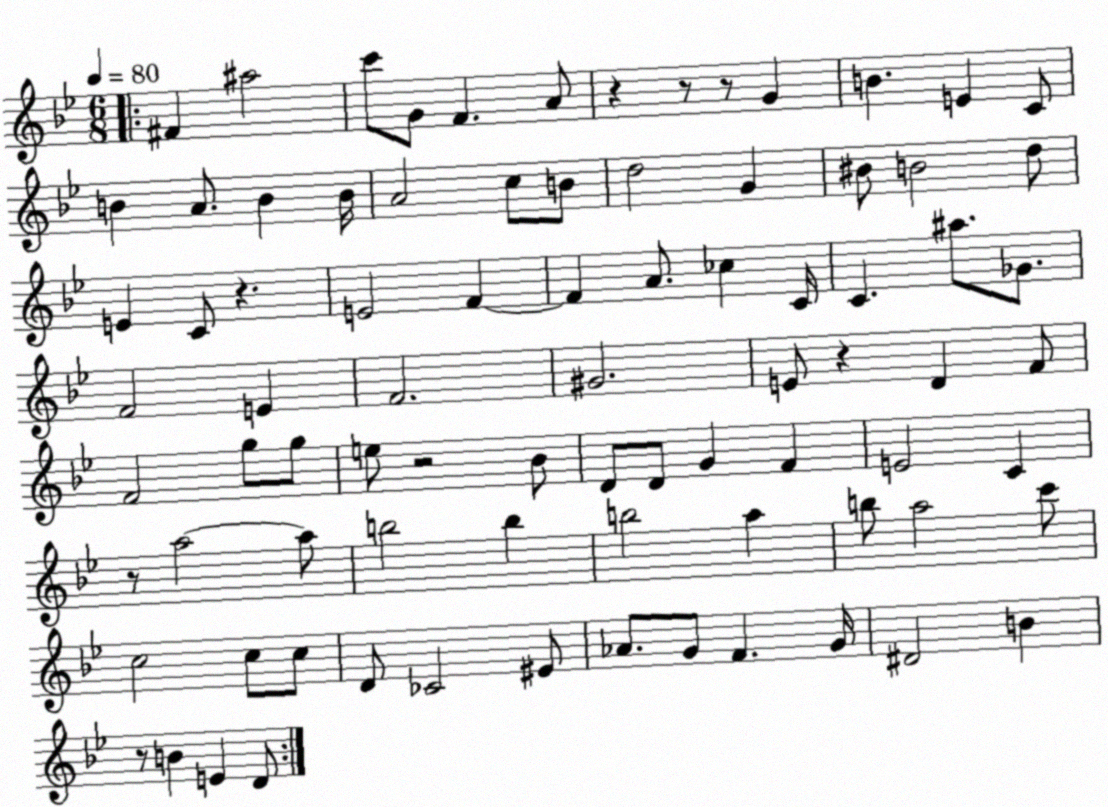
X:1
T:
M:6/8
L:1/8
Q:1/4=80
K:Bb
|: ^F2 ^a4 | c' G F3 A | z2 z z G2 | =B3 =E2 C |
=B2 A3/2 =B2 =B/2 | A4 c =B | d4 G2 | ^B =B4 d |
=E2 C z3 | =E4 F2- | F2 A3/2 _c2 =C/2 | C3 ^a3/2 _G3/2 |
F4 =E2 | F6 | ^G6 | =E z2 D2 F |
F4 g g | =e z4 B | D D G2 F2 | =E4 C2 |
z a4- a | =b4 =b2 | =b4 a2 | =b a4 c' |
c4 c c | D _C4 ^E | _A3/2 G F3 G/2 | ^D4 =B2 |
z =B2 =E2 D :|